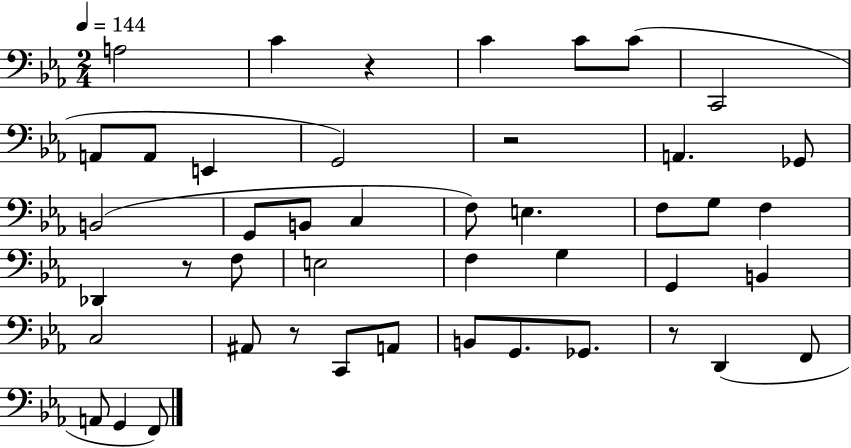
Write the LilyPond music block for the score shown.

{
  \clef bass
  \numericTimeSignature
  \time 2/4
  \key ees \major
  \tempo 4 = 144
  a2 | c'4 r4 | c'4 c'8 c'8( | c,2 | \break a,8 a,8 e,4 | g,2) | r2 | a,4. ges,8 | \break b,2( | g,8 b,8 c4 | f8) e4. | f8 g8 f4 | \break des,4 r8 f8 | e2 | f4 g4 | g,4 b,4 | \break c2 | ais,8 r8 c,8 a,8 | b,8 g,8. ges,8. | r8 d,4( f,8 | \break a,8 g,4 f,8) | \bar "|."
}